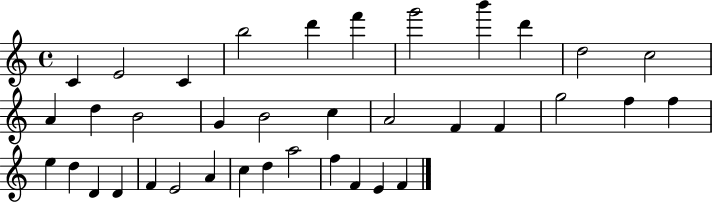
{
  \clef treble
  \time 4/4
  \defaultTimeSignature
  \key c \major
  c'4 e'2 c'4 | b''2 d'''4 f'''4 | g'''2 b'''4 d'''4 | d''2 c''2 | \break a'4 d''4 b'2 | g'4 b'2 c''4 | a'2 f'4 f'4 | g''2 f''4 f''4 | \break e''4 d''4 d'4 d'4 | f'4 e'2 a'4 | c''4 d''4 a''2 | f''4 f'4 e'4 f'4 | \break \bar "|."
}